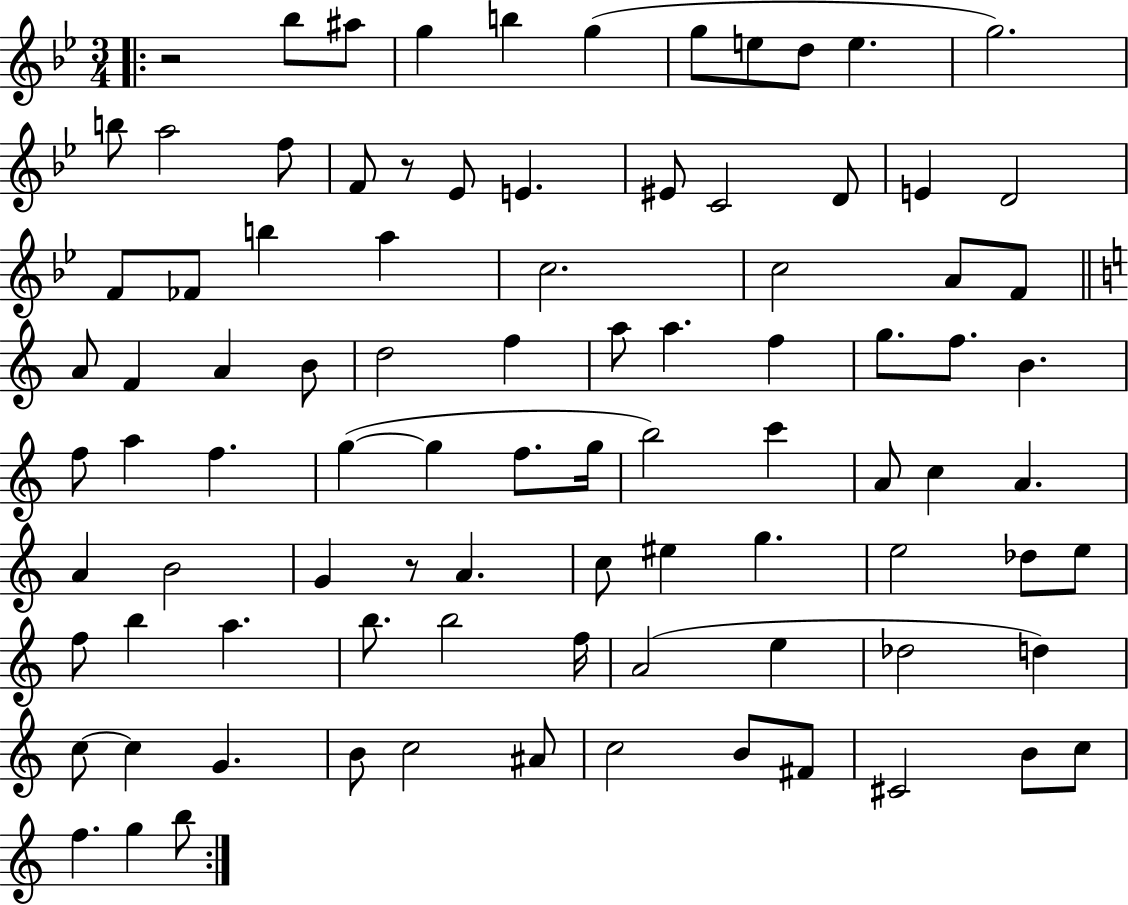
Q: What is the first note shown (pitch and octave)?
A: Bb5